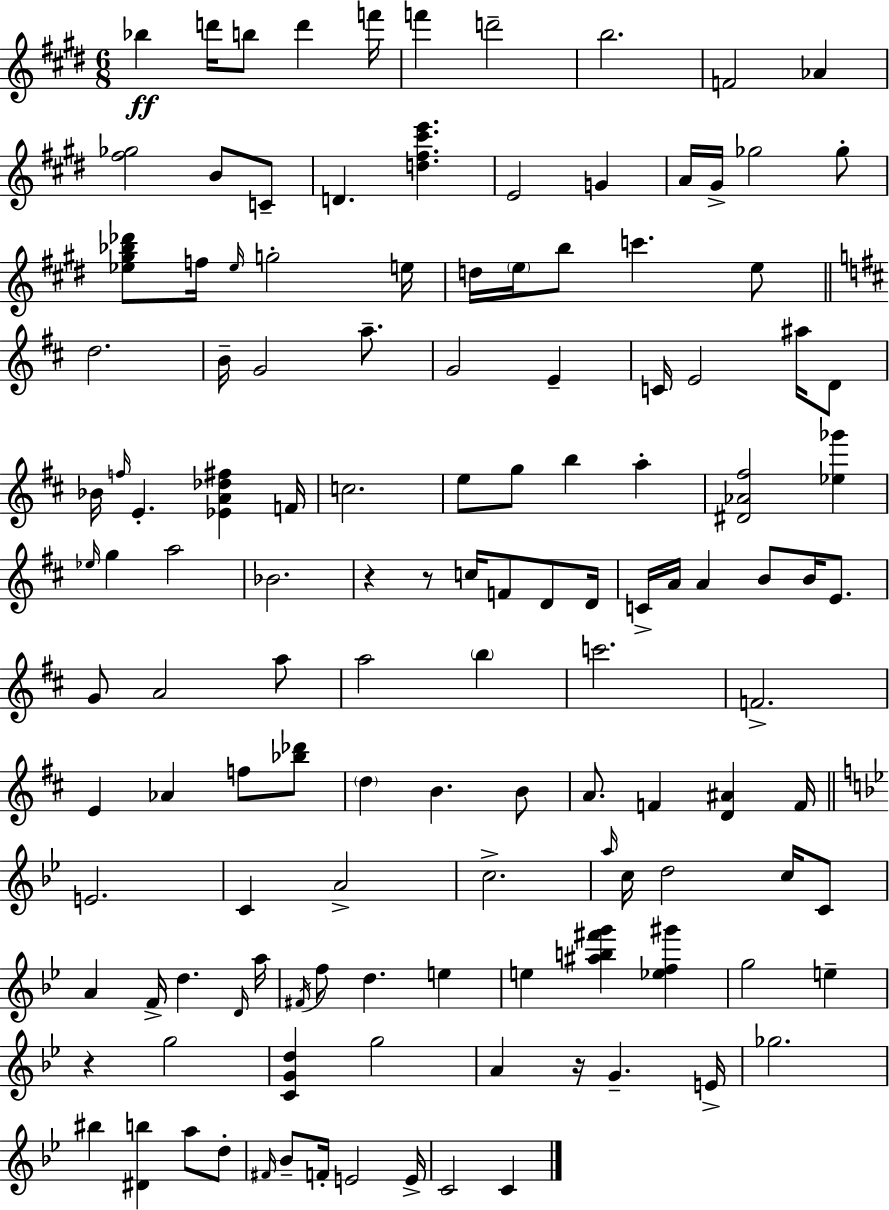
Bb5/q D6/s B5/e D6/q F6/s F6/q D6/h B5/h. F4/h Ab4/q [F#5,Gb5]/h B4/e C4/e D4/q. [D5,F#5,C#6,E6]/q. E4/h G4/q A4/s G#4/s Gb5/h Gb5/e [Eb5,G#5,Bb5,Db6]/e F5/s {Eb5/s} G5/h E5/s D5/s E5/s B5/e C6/q. E5/e D5/h. B4/s G4/h A5/e. G4/h E4/q C4/s E4/h A#5/s D4/e Bb4/s {F5/s} E4/q. [Eb4,A4,Db5,F#5]/q F4/s C5/h. E5/e G5/e B5/q A5/q [D#4,Ab4,F#5]/h [Eb5,Gb6]/q {Eb5/s} G5/q A5/h Bb4/h. R/q R/e C5/s F4/e D4/e D4/s C4/s A4/s A4/q B4/e B4/s E4/e. G4/e A4/h A5/e A5/h B5/q C6/h. F4/h. E4/q Ab4/q F5/e [Bb5,Db6]/e D5/q B4/q. B4/e A4/e. F4/q [D4,A#4]/q F4/s E4/h. C4/q A4/h C5/h. {A5/s} C5/s D5/h C5/s C4/e A4/q F4/s D5/q. {D4/s} A5/s {F#4/s} F5/e D5/q. E5/q E5/q [A#5,B5,F#6,G6]/q [Eb5,F5,G#6]/q G5/h E5/q R/q G5/h [C4,G4,D5]/q G5/h A4/q R/s G4/q. E4/s Gb5/h. B#5/q [D#4,B5]/q A5/e D5/e {F#4/s} Bb4/e F4/s E4/h E4/s C4/h C4/q